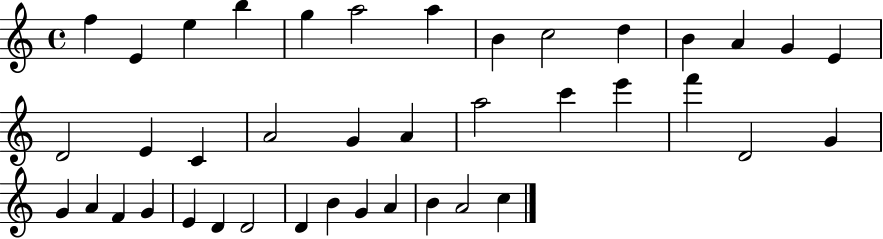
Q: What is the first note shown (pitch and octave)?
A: F5